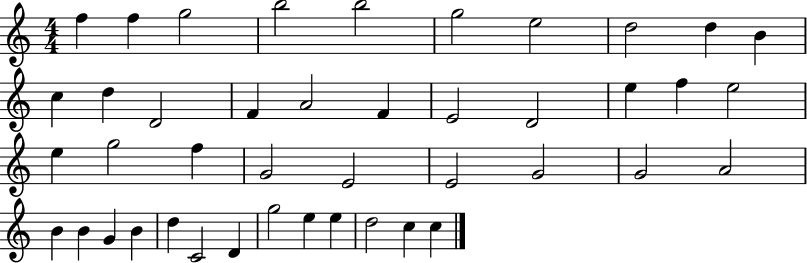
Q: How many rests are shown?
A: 0